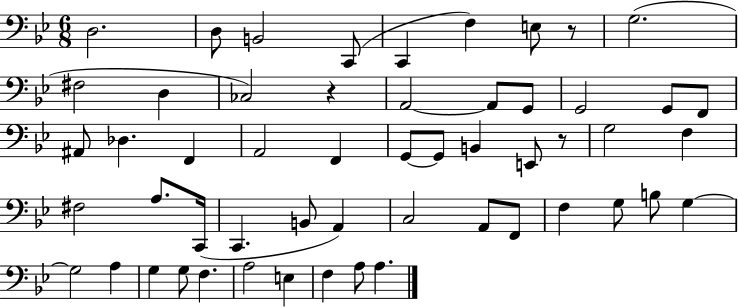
{
  \clef bass
  \numericTimeSignature
  \time 6/8
  \key bes \major
  d2. | d8 b,2 c,8( | c,4 f4) e8 r8 | g2.( | \break fis2 d4 | ces2) r4 | a,2~ a,8 g,8 | g,2 g,8 f,8 | \break ais,8 des4. f,4 | a,2 f,4 | g,8~ g,8 b,4 e,8 r8 | g2 f4 | \break fis2 a8. c,16( | c,4. b,8 a,4) | c2 a,8 f,8 | f4 g8 b8 g4~ | \break g2 a4 | g4 g8 f4. | a2 e4 | f4 a8 a4. | \break \bar "|."
}